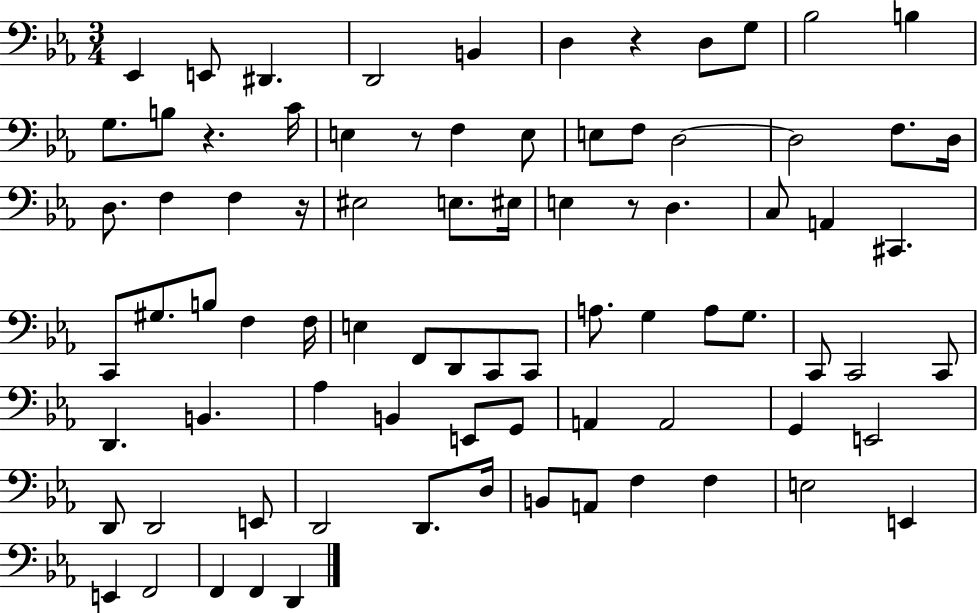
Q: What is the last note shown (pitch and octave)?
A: D2